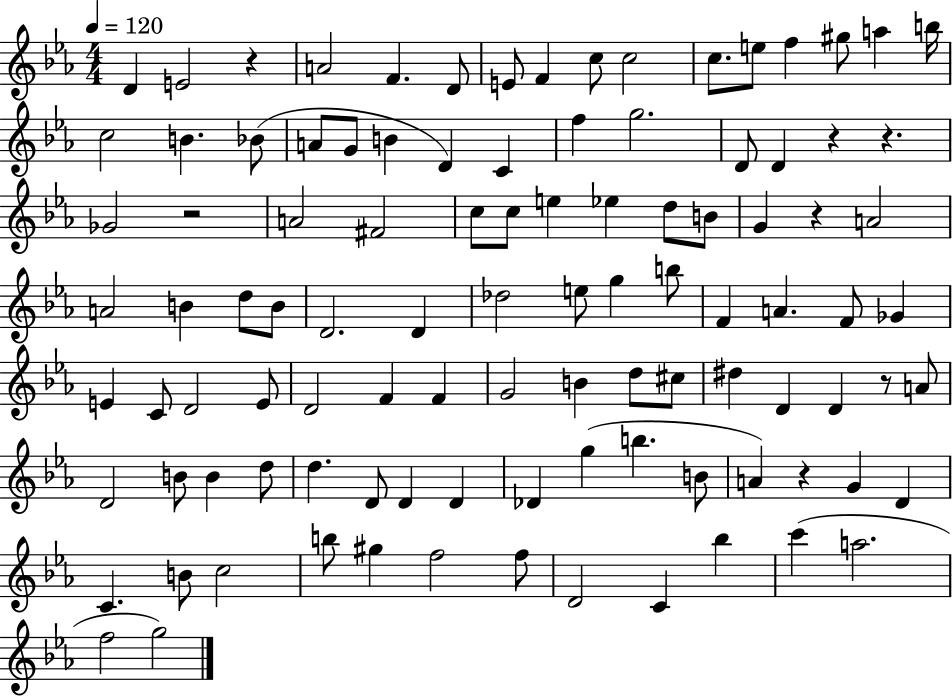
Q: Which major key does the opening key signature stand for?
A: Eb major